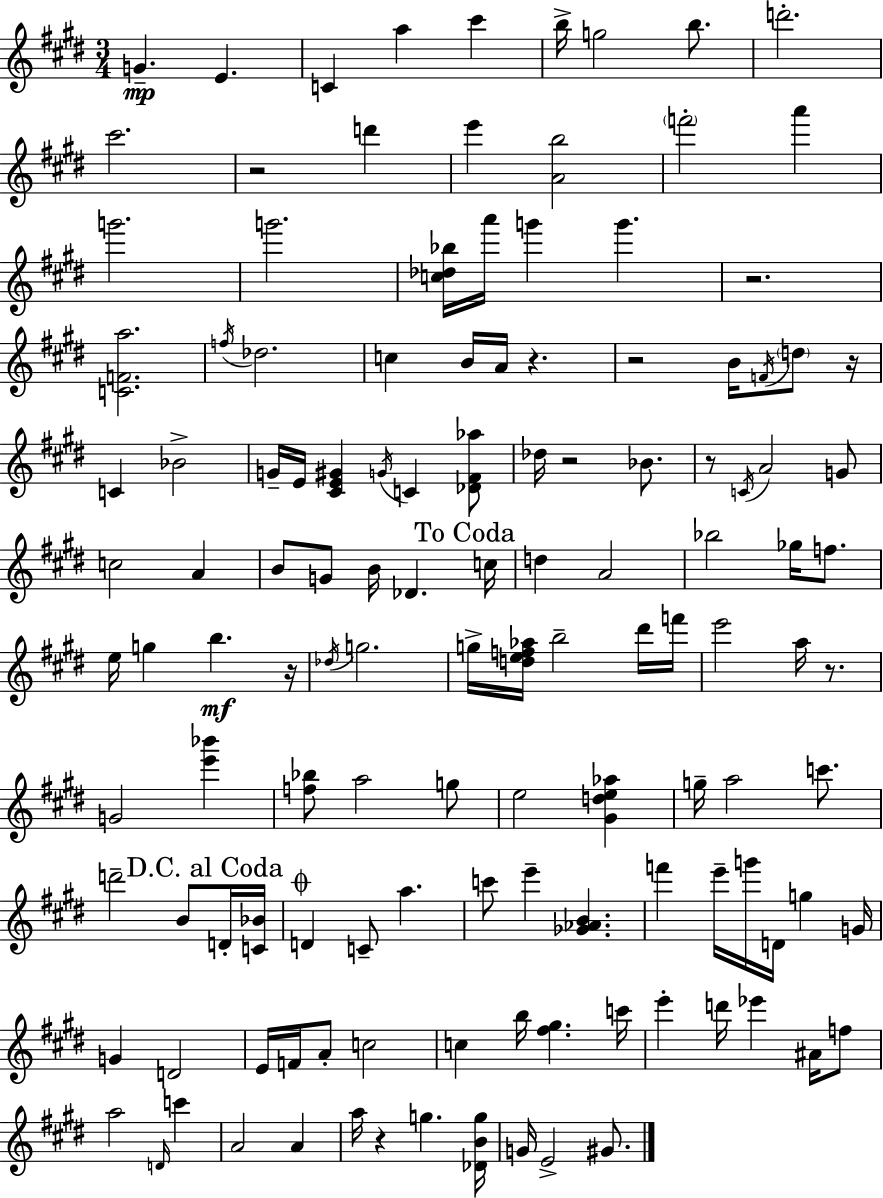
{
  \clef treble
  \numericTimeSignature
  \time 3/4
  \key e \major
  g'4.--\mp e'4. | c'4 a''4 cis'''4 | b''16-> g''2 b''8. | d'''2.-. | \break cis'''2. | r2 d'''4 | e'''4 <a' b''>2 | \parenthesize f'''2-. a'''4 | \break g'''2. | g'''2. | <c'' des'' bes''>16 a'''16 g'''4 g'''4. | r2. | \break <c' f' a''>2. | \acciaccatura { f''16 } des''2. | c''4 b'16 a'16 r4. | r2 b'16 \acciaccatura { f'16 } \parenthesize d''8 r16 | \break c'4 bes'2-> | g'16-- e'16 <cis' e' gis'>4 \acciaccatura { g'16 } c'4 <des' fis' aes''>8 | des''16 r2 bes'8. | r8 \acciaccatura { c'16 } a'2 g'8 | \break c''2 a'4 | b'8 g'8 b'16 des'4. c''16 | \once \override Score.RehearsalMark.break-visibility = #begin-of-line-invisible \once \override Score.RehearsalMark.self-alignment-X = #RIGHT \mark "To Coda" d''4 a'2 | bes''2 ges''16 f''8. | \break e''16 g''4 b''4.\mf r16 | \acciaccatura { des''16 } g''2. | g''16-> <d'' e'' f'' aes''>16 b''2-- dis'''16 f'''16 | e'''2 a''16 r8. | \break g'2 <e''' bes'''>4 | <f'' bes''>8 a''2 g''8 | e''2 <gis' d'' e'' aes''>4 | g''16-- a''2 c'''8. | \break d'''2-- b'8 d'16-. <c' bes'>16 | \once \override Score.RehearsalMark.break-visibility = #begin-of-line-invisible \once \override Score.RehearsalMark.self-alignment-X = #RIGHT \mark "D.C. al Coda" <>^\markup { \musicglyph "scripts.coda" } d'4 c'8-- a''4. | c'''8 e'''4-- <ges' aes' b'>4. | f'''4 e'''16-- g'''16 d'16 g''4 g'16 | \break g'4 d'2 | e'16 f'16 a'8-. c''2 | c''4 b''16 <fis'' gis''>4. c'''16 | e'''4-. d'''16 ees'''4 ais'16 f''8 | \break a''2 \grace { d'16 } c'''4 | a'2 a'4 | a''16 r4 g''4. <des' b' g''>16 | g'16 e'2-> gis'8. | \break \bar "|."
}